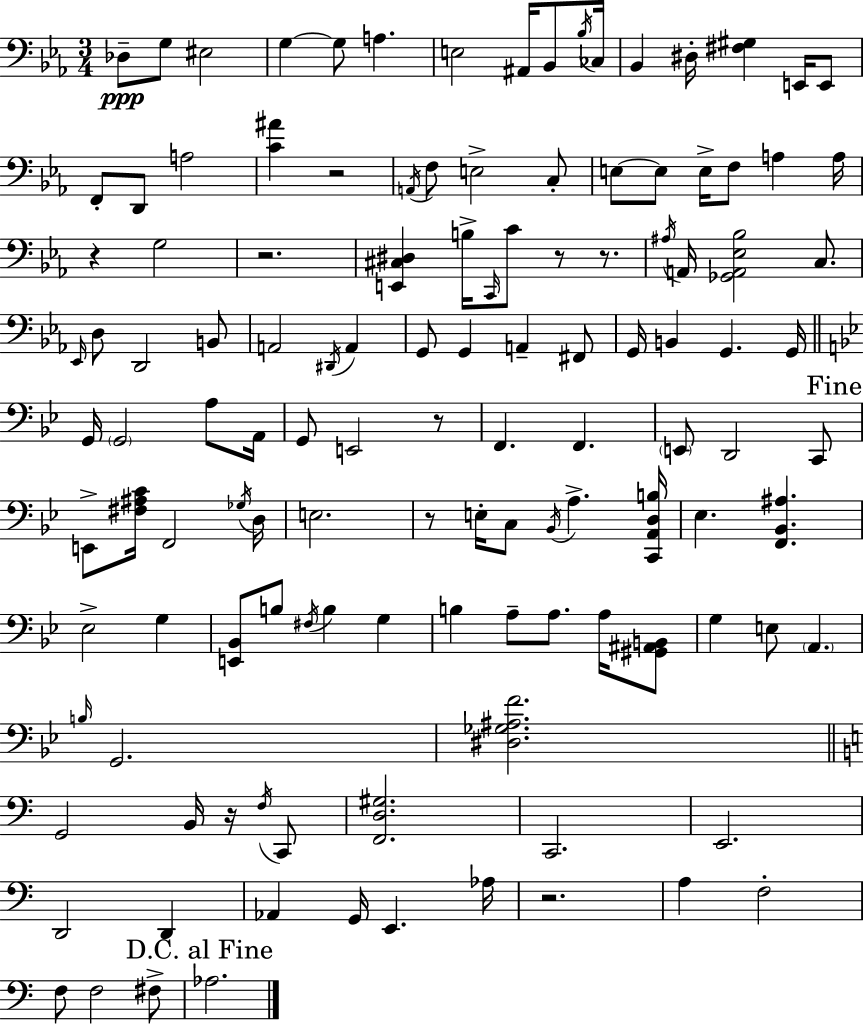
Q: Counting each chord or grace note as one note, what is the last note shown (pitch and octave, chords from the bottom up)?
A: Ab3